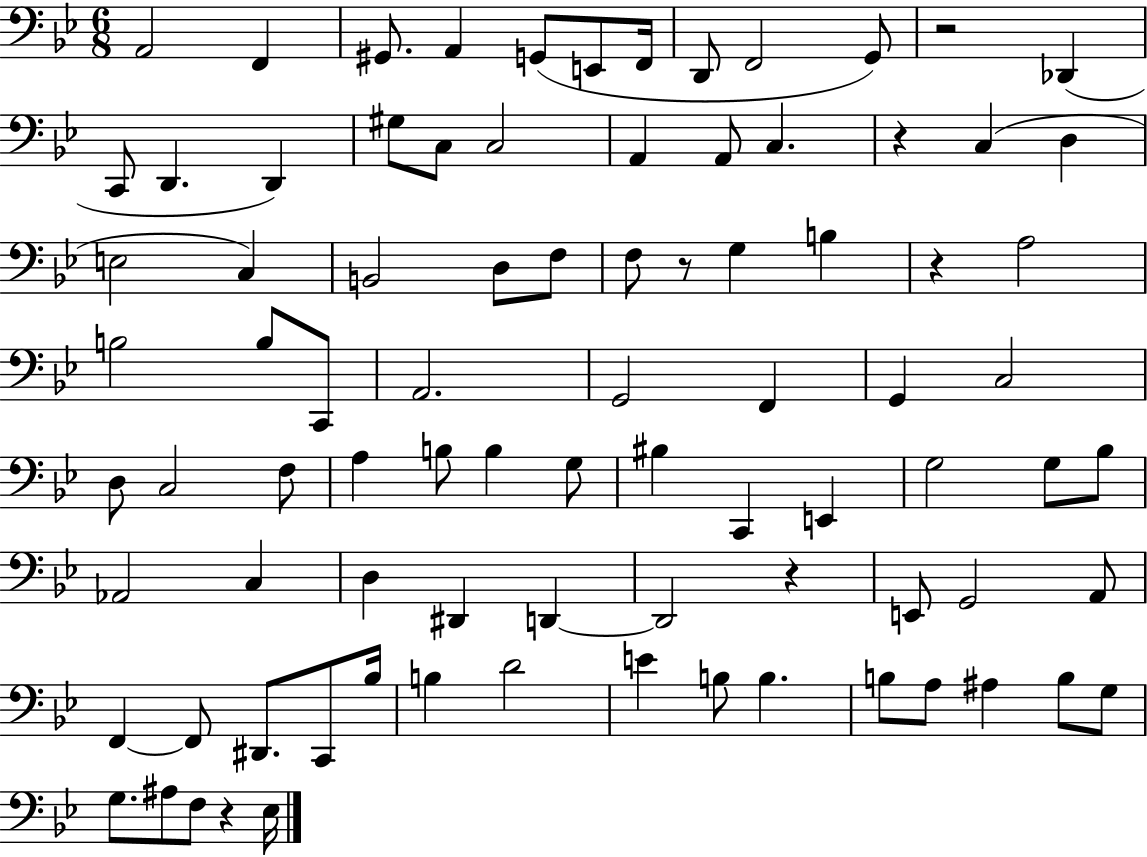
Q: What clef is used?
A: bass